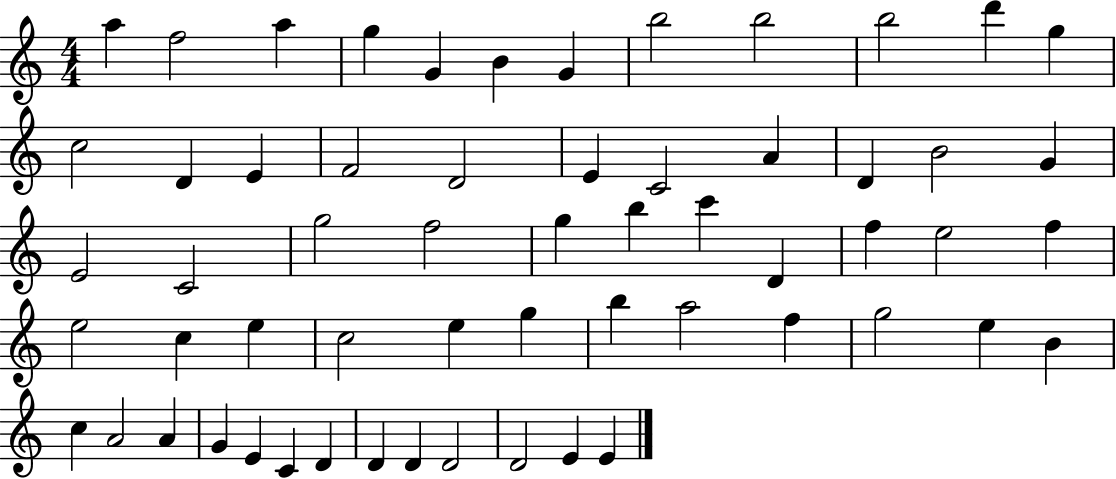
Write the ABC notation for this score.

X:1
T:
M:4/4
L:1/8
K:C
a2 f4 a2 | g2 G2 B2 G2 | b4 b4 | b4 d'2 g2 |
c4 D2 E2 | F4 D4 | E2 C4 A2 | D2 B4 G2 |
E4 C4 | g4 f4 | g2 b2 c'2 D2 | f2 e4 f2 |
e4 c2 e2 | c4 e2 g2 | b2 a4 f2 | g4 e2 B2 |
c2 A4 A2 | G2 E2 C2 D2 | D2 D2 D4 | D4 E2 E2 |]